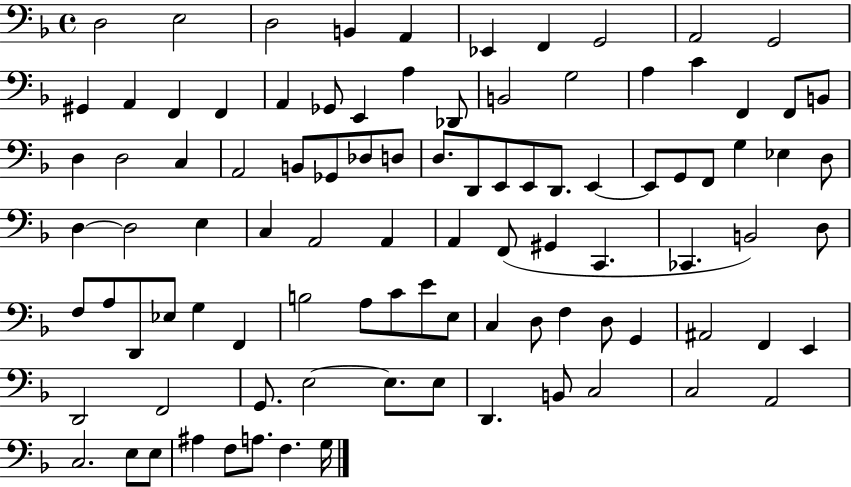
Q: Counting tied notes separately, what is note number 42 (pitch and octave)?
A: G2